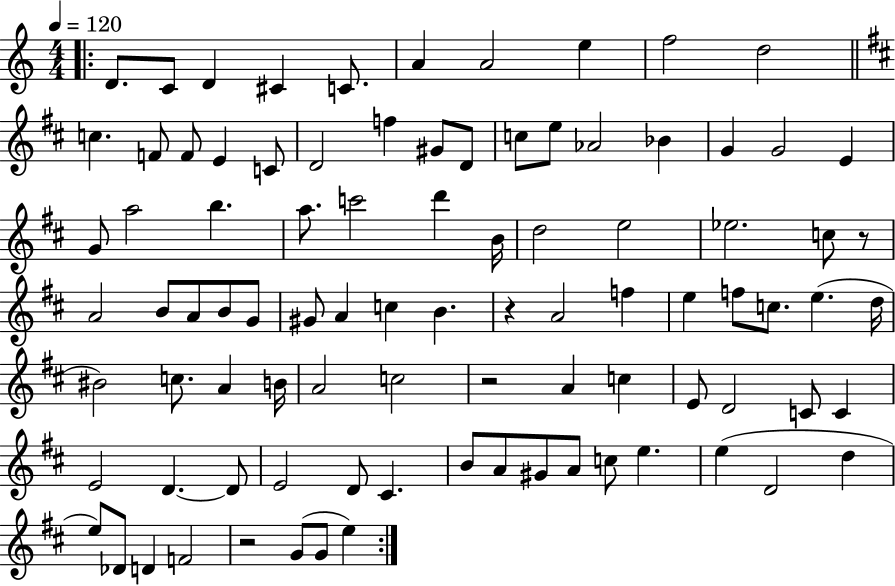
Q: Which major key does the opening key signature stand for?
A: C major